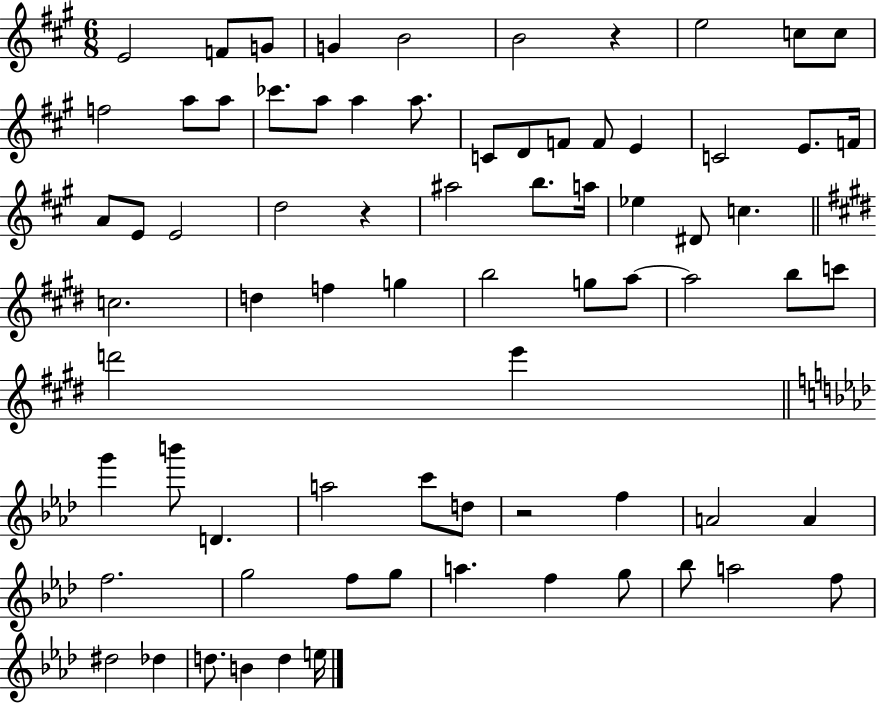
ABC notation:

X:1
T:
M:6/8
L:1/8
K:A
E4 =F =G | =G2 B4 | B4 z2 | e4 =c =c |
=f4 a a | _c'3/2 a a2 a3/2 | =C D =F =F E2 | =C4 E3/2 =F/2 |
A E E4 | d4 z2 | ^a4 b3/2 =a/2 | _e2 ^D =c3 ||
K:E
=c6 | =d2 =f2 =g2 | b4 =g a- | a4 b =c' |
=d'4 e'2 ||
K:Ab
g'2 =b' =D3 | =a4 c' =d | z4 f2 | =A4 =A2 |
f6 | g4 f g | =a3 f2 g | b =a4 f |
^d4 _d2 | =d3/2 =B2 =d2 =e/2 |]